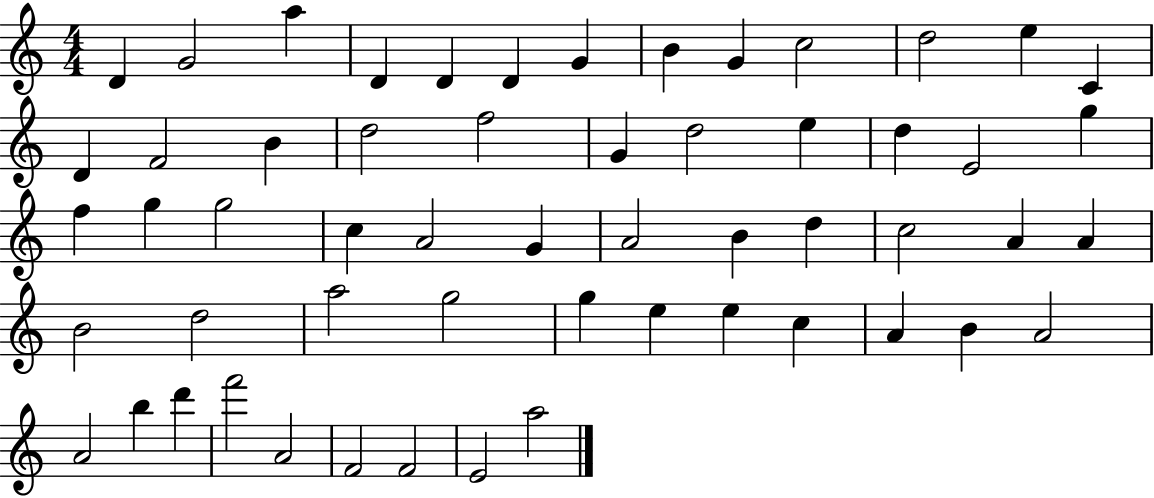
D4/q G4/h A5/q D4/q D4/q D4/q G4/q B4/q G4/q C5/h D5/h E5/q C4/q D4/q F4/h B4/q D5/h F5/h G4/q D5/h E5/q D5/q E4/h G5/q F5/q G5/q G5/h C5/q A4/h G4/q A4/h B4/q D5/q C5/h A4/q A4/q B4/h D5/h A5/h G5/h G5/q E5/q E5/q C5/q A4/q B4/q A4/h A4/h B5/q D6/q F6/h A4/h F4/h F4/h E4/h A5/h